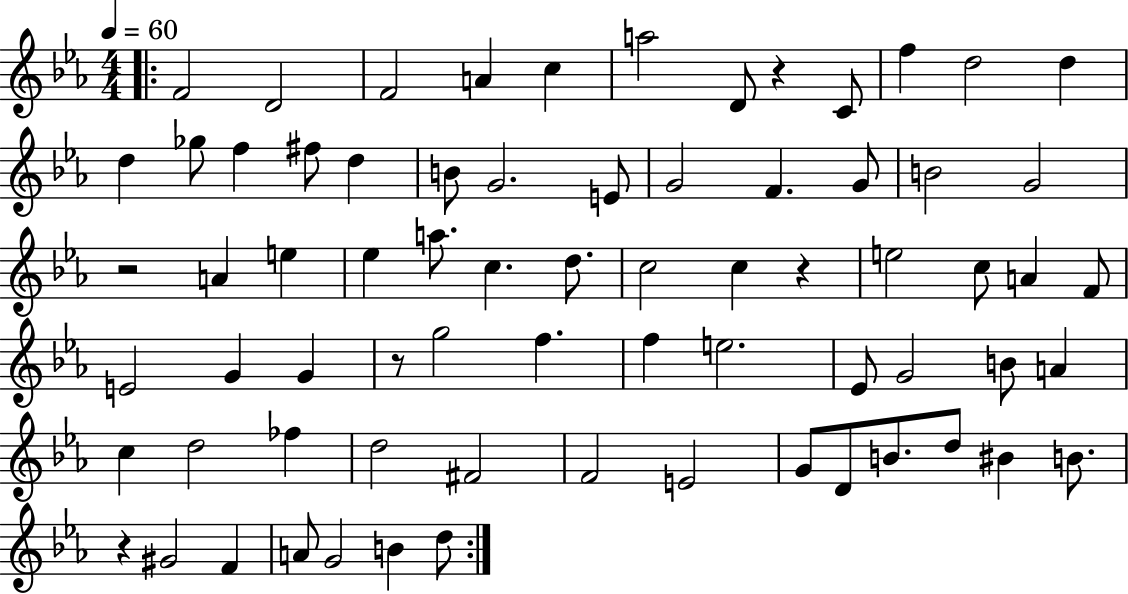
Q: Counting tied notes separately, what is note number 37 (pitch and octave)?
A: E4